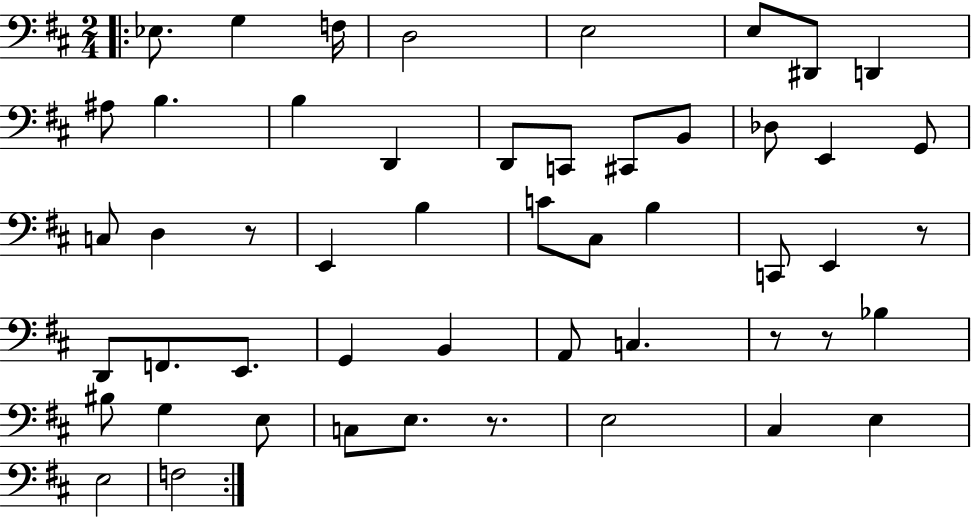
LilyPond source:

{
  \clef bass
  \numericTimeSignature
  \time 2/4
  \key d \major
  \repeat volta 2 { \bar ".|:" ees8. g4 f16 | d2 | e2 | e8 dis,8 d,4 | \break ais8 b4. | b4 d,4 | d,8 c,8 cis,8 b,8 | des8 e,4 g,8 | \break c8 d4 r8 | e,4 b4 | c'8 cis8 b4 | c,8 e,4 r8 | \break d,8 f,8. e,8. | g,4 b,4 | a,8 c4. | r8 r8 bes4 | \break bis8 g4 e8 | c8 e8. r8. | e2 | cis4 e4 | \break e2 | f2 | }
}